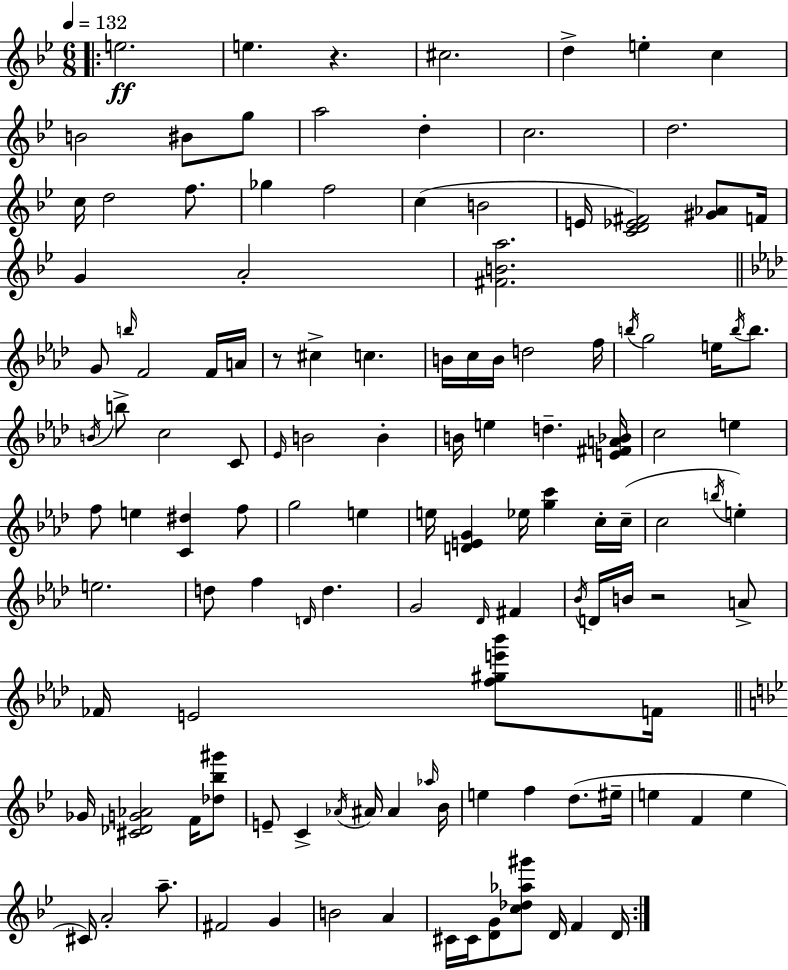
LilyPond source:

{
  \clef treble
  \numericTimeSignature
  \time 6/8
  \key g \minor
  \tempo 4 = 132
  \repeat volta 2 { \bar ".|:" e''2.\ff | e''4. r4. | cis''2. | d''4-> e''4-. c''4 | \break b'2 bis'8 g''8 | a''2 d''4-. | c''2. | d''2. | \break c''16 d''2 f''8. | ges''4 f''2 | c''4( b'2 | e'16 <c' d' ees' fis'>2) <gis' aes'>8 f'16 | \break g'4 a'2-. | <fis' b' a''>2. | \bar "||" \break \key aes \major g'8 \grace { b''16 } f'2 f'16 a'16 | r8 cis''4-> c''4. | b'16 c''16 b'16 d''2 f''16 | \acciaccatura { b''16 } g''2 e''16 \acciaccatura { b''16 } b''8. | \break \acciaccatura { b'16 } b''8-> c''2 c'8 | \grace { ees'16 } b'2 b'4-. | b'16 e''4 d''4.-- <e' fis' a' bes'>16 | c''2 e''4 | \break f''8 e''4 <c' dis''>4 f''8 | g''2 e''4 | e''16 <d' e' g'>4 ees''16 <g'' c'''>4 c''16-. c''16--( | c''2 \acciaccatura { b''16 } e''4-.) | \break e''2. | d''8 f''4 \grace { d'16 } d''4. | g'2 \grace { des'16 } fis'4 | \acciaccatura { bes'16 } d'16 b'16 r2 a'8-> | \break fes'16 e'2 <f'' gis'' e''' bes'''>8 f'16 | \bar "||" \break \key bes \major ges'16 <cis' des' g' aes'>2 f'16 <des'' bes'' gis'''>8 | e'8-- c'4-> \acciaccatura { aes'16 } ais'16 ais'4 \grace { aes''16 } bes'16 | e''4 f''4 d''8.( eis''16-- | e''4 f'4 e''4 | \break cis'16) a'2-. a''8.-- | fis'2 g'4 | b'2 a'4 | cis'16 cis'16 <d' g'>8 <c'' des'' aes'' gis'''>8 d'16 f'4 d'16 | \break }
}